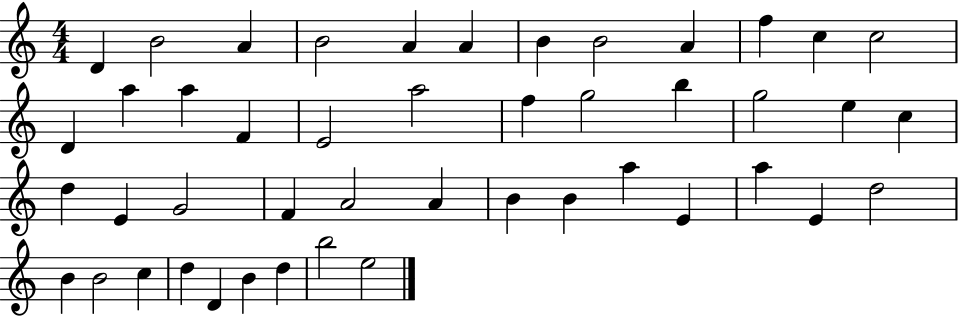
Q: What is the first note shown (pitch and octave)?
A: D4